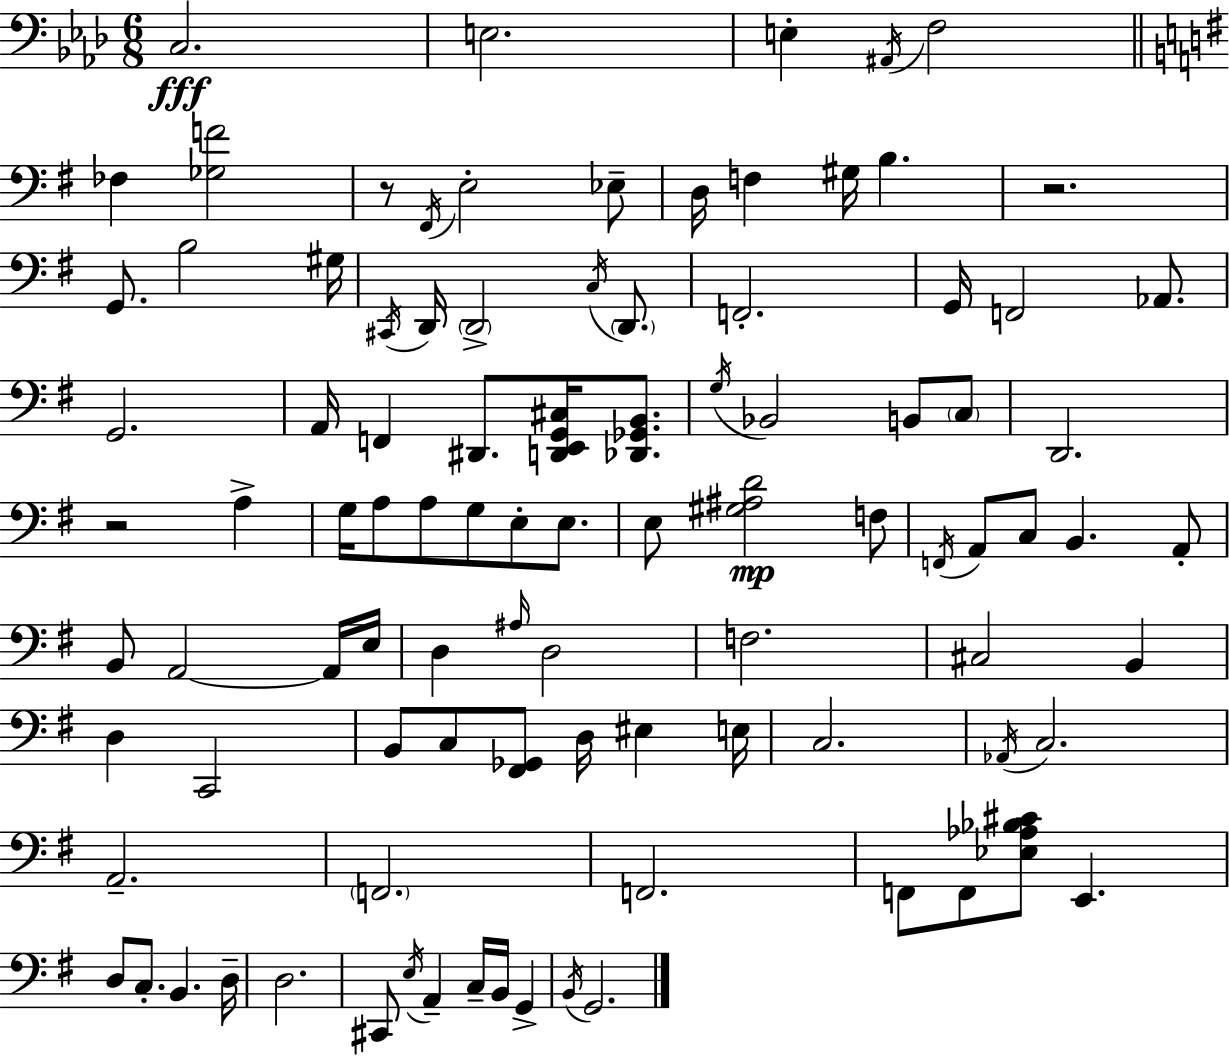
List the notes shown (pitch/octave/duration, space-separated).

C3/h. E3/h. E3/q {A#2/s} F3/h Fb3/q [Gb3,F4]/h R/e {F#2/s} E3/h Eb3/e D3/s F3/q G#3/s B3/q. R/h. G2/e. B3/h G#3/s {C#2/s} D2/s D2/h {C3/s} D2/e. F2/h. G2/s F2/h Ab2/e. G2/h. A2/s F2/q D#2/e. [D2,E2,G2,C#3]/s [Db2,Gb2,B2]/e. {G3/s} Bb2/h B2/e C3/e D2/h. R/h A3/q G3/s A3/e A3/e G3/e E3/e E3/e. E3/e [G#3,A#3,D4]/h F3/e {F2/s} A2/e C3/e B2/q. A2/e B2/e A2/h A2/s E3/s D3/q {A#3/s} D3/h F3/h. C#3/h B2/q D3/q C2/h B2/e C3/e [F#2,Gb2]/e D3/s E#3/q E3/s C3/h. {Ab2/s} C3/h. A2/h. F2/h. F2/h. F2/e F2/e [Eb3,Ab3,Bb3,C#4]/e E2/q. D3/e C3/e. B2/q. D3/s D3/h. C#2/e {E3/s} A2/q C3/s B2/s G2/q {B2/s} G2/h.